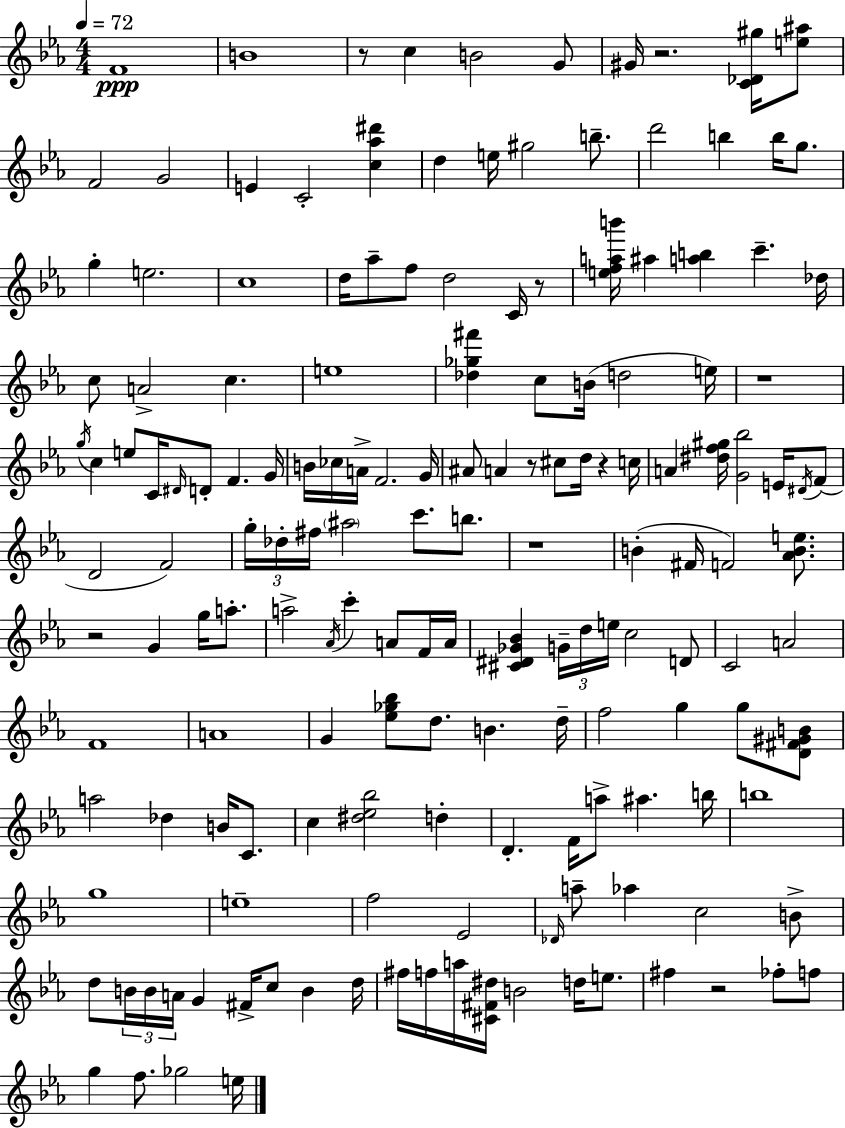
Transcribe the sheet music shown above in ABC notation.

X:1
T:
M:4/4
L:1/8
Q:1/4=72
K:Eb
!ppp!F8 | =B8 | z c2 =B4 G | ^G/2 z6 [C_D^g]/2 [=e^a] |
F4 G4 | =E2 .C4 [ca^d']2 | d2 =e/2 ^g4 !tenuto!=b3/2 | d'4 =b2 =b/2 g3/2 |
.g2 =e6 | c8 | d/2 !tenuto!a f d4 C/2 z | [=ef=a=b']/2 ^a2 [=a=b]2 !tenuto!c'3 _d/2 |
c !accent!=A4 c3 | =e8 | [_d_g^f']2 c (=B/2 =d4 =e/2) | z8 |
{/g/2} c2 =e C/2 {^D/2} .=D F3 G/2 | =B/2 _c/2 !accent!=A/2 F6 G/2 | ^A =A2 z ^c d/2 z2 =c/2 | =A2 [^df^g]/2 [=Gb]4 =E/2 {/^D/2} (F |
D4 F4) | (3.g/2 ._d/2 ^f/2 ^a4 c'3/2 =b3/2 | z8 | (.=B2 ^F/2 =F4) [A=B=e]3/2 |
z4 G2 g/2 .=a3/2 | !accent!=a4 {/_A/2} .c'2 =A F/2 =A/2 | [^C^D_GB]2 (3!tenuto!=G/2 =d/2 =e/2 =c4 =D | C4 =A4 |
F8 | =A8 | G2 [e_gb] d3/2 =B3 !tenuto!d/2 | f4 g2 g [D^F^G=B] |
=a4 _d2 =B/2 C3/2 | c2 [^deb]4 .=d2 | .D3 F/2 !accent!=a ^a3 =b/2 | =b8 |
g8 | !tenuto!=e8 | f4 E4 | {_D/2} !tenuto!=a _a2 c4 !accent!=B |
d (3=B/2 =B/2 =A/2 G2 !accent!^F/2 c =B2 d/2 | ^f/2 =f/2 =a/2 [^C^F^d]/2 =B4 =d/2 =e3/2 | ^f2 z4 ._f =f | g2 f3/2 _g4 =e/2 |]